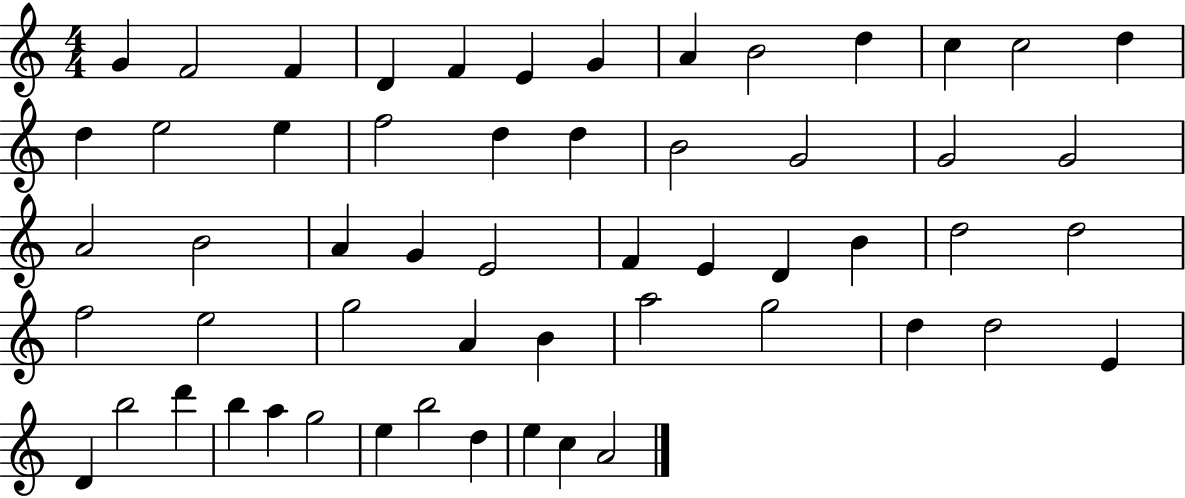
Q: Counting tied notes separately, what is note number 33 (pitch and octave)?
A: D5